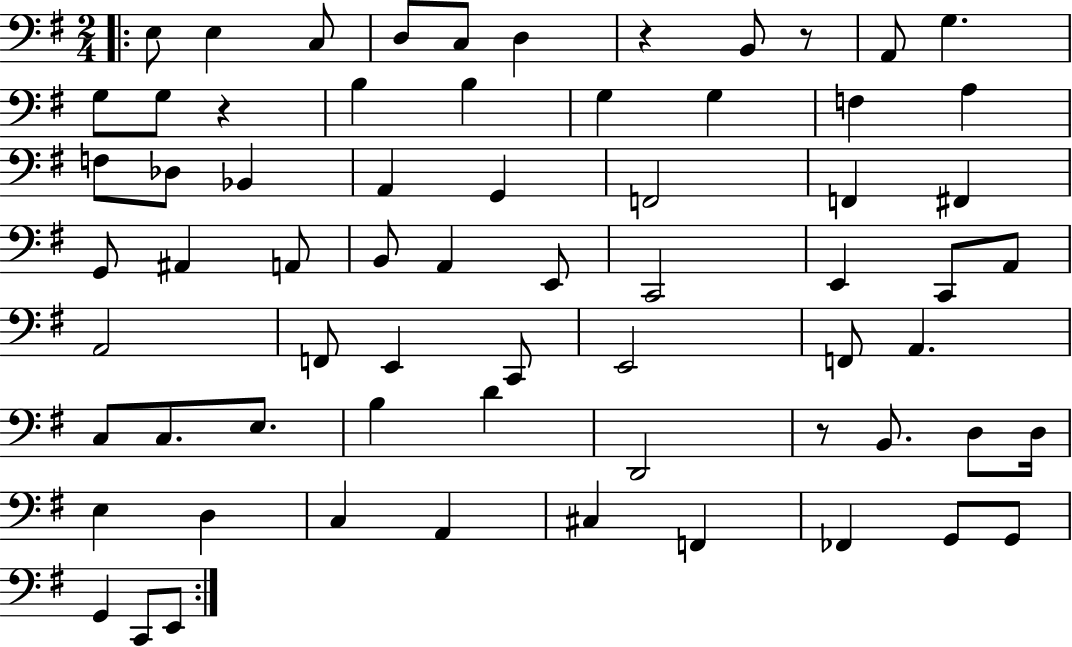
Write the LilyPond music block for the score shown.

{
  \clef bass
  \numericTimeSignature
  \time 2/4
  \key g \major
  \repeat volta 2 { \bar ".|:" e8 e4 c8 | d8 c8 d4 | r4 b,8 r8 | a,8 g4. | \break g8 g8 r4 | b4 b4 | g4 g4 | f4 a4 | \break f8 des8 bes,4 | a,4 g,4 | f,2 | f,4 fis,4 | \break g,8 ais,4 a,8 | b,8 a,4 e,8 | c,2 | e,4 c,8 a,8 | \break a,2 | f,8 e,4 c,8 | e,2 | f,8 a,4. | \break c8 c8. e8. | b4 d'4 | d,2 | r8 b,8. d8 d16 | \break e4 d4 | c4 a,4 | cis4 f,4 | fes,4 g,8 g,8 | \break g,4 c,8 e,8 | }
}